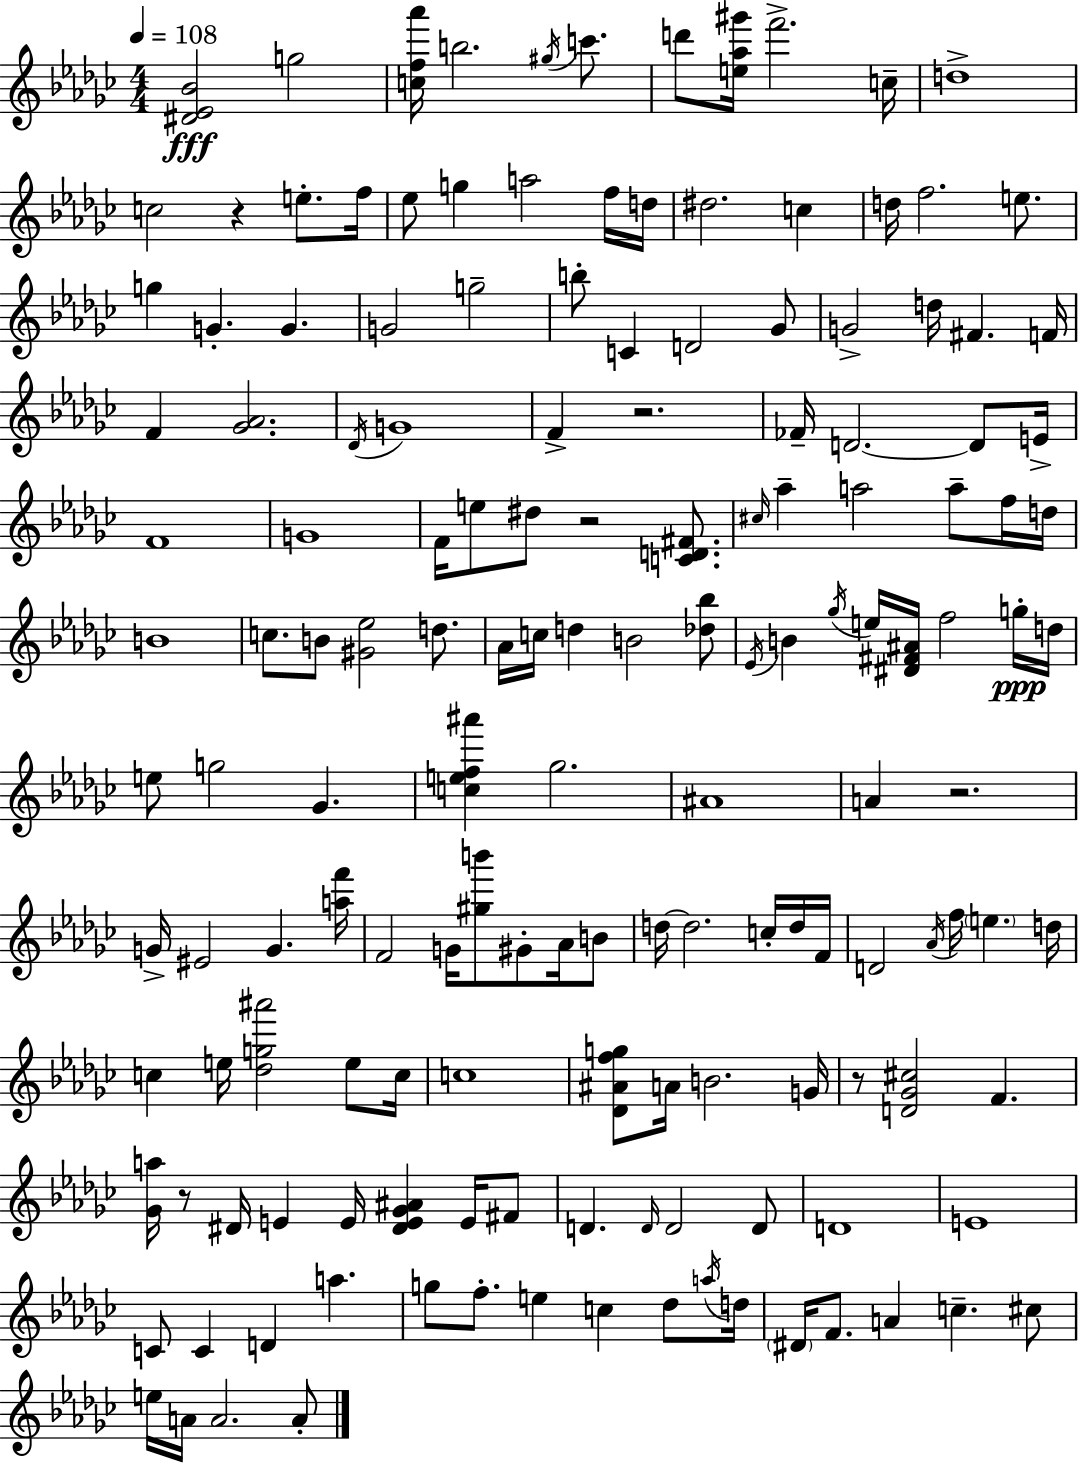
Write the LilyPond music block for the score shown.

{
  \clef treble
  \numericTimeSignature
  \time 4/4
  \key ees \minor
  \tempo 4 = 108
  <dis' ees' bes'>2\fff g''2 | <c'' f'' aes'''>16 b''2. \acciaccatura { gis''16 } c'''8. | d'''8 <e'' aes'' gis'''>16 f'''2.-> c''16-- | d''1-> | \break c''2 r4 e''8.-. f''16 | ees''8 g''4 a''2 f''16 d''16 | dis''2. c''4 | d''16 f''2. e''8. | \break g''4 g'4.-. g'4. | g'2 g''2-- | b''8-. c'4 d'2 ges'8 | g'2-> d''16 fis'4. f'16 | \break f'4 <ges' aes'>2. | \acciaccatura { des'16 } g'1 | f'4-> r2. | fes'16-- d'2.~ d'8 e'16-> | \break f'1 | g'1 | f'16 e''8 dis''8 r2 <c' d' fis'>8. | \grace { cis''16 } aes''4-- a''2 a''8-- f''16 d''16 | \break b'1 | c''8. b'8 <gis' ees''>2 d''8. | aes'16 c''16 d''4 b'2 <des'' bes''>8 | \acciaccatura { ees'16 } b'4 \acciaccatura { ges''16 } e''16 <dis' fis' ais'>16 f''2 g''16-.\ppp d''16 | \break e''8 g''2 ges'4. | <c'' e'' f'' ais'''>4 ges''2. | ais'1 | a'4 r2. | \break g'16-> eis'2 g'4. <a'' f'''>16 | f'2 g'16 <gis'' b'''>8 gis'8-. aes'16 b'8 | d''16~ d''2. c''16-. d''16 f'16 | d'2 \acciaccatura { aes'16 } f''16 \parenthesize e''4. d''16 | \break c''4 e''16 <des'' g'' ais'''>2 e''8 c''16 | c''1 | <des' ais' f'' g''>8 a'16 b'2. g'16 | r8 <d' ges' cis''>2 f'4. | \break <ges' a''>16 r8 dis'16 e'4 e'16 <dis' e' ges' ais'>4 e'16 fis'8 | d'4. \grace { d'16 } d'2 d'8 | d'1 | e'1 | \break c'8 c'4 d'4 a''4. | g''8 f''8.-. e''4 c''4 des''8 \acciaccatura { a''16 } d''16 | \parenthesize dis'16 f'8. a'4 c''4.-- cis''8 | e''16 a'16 a'2. a'8-. | \break \bar "|."
}